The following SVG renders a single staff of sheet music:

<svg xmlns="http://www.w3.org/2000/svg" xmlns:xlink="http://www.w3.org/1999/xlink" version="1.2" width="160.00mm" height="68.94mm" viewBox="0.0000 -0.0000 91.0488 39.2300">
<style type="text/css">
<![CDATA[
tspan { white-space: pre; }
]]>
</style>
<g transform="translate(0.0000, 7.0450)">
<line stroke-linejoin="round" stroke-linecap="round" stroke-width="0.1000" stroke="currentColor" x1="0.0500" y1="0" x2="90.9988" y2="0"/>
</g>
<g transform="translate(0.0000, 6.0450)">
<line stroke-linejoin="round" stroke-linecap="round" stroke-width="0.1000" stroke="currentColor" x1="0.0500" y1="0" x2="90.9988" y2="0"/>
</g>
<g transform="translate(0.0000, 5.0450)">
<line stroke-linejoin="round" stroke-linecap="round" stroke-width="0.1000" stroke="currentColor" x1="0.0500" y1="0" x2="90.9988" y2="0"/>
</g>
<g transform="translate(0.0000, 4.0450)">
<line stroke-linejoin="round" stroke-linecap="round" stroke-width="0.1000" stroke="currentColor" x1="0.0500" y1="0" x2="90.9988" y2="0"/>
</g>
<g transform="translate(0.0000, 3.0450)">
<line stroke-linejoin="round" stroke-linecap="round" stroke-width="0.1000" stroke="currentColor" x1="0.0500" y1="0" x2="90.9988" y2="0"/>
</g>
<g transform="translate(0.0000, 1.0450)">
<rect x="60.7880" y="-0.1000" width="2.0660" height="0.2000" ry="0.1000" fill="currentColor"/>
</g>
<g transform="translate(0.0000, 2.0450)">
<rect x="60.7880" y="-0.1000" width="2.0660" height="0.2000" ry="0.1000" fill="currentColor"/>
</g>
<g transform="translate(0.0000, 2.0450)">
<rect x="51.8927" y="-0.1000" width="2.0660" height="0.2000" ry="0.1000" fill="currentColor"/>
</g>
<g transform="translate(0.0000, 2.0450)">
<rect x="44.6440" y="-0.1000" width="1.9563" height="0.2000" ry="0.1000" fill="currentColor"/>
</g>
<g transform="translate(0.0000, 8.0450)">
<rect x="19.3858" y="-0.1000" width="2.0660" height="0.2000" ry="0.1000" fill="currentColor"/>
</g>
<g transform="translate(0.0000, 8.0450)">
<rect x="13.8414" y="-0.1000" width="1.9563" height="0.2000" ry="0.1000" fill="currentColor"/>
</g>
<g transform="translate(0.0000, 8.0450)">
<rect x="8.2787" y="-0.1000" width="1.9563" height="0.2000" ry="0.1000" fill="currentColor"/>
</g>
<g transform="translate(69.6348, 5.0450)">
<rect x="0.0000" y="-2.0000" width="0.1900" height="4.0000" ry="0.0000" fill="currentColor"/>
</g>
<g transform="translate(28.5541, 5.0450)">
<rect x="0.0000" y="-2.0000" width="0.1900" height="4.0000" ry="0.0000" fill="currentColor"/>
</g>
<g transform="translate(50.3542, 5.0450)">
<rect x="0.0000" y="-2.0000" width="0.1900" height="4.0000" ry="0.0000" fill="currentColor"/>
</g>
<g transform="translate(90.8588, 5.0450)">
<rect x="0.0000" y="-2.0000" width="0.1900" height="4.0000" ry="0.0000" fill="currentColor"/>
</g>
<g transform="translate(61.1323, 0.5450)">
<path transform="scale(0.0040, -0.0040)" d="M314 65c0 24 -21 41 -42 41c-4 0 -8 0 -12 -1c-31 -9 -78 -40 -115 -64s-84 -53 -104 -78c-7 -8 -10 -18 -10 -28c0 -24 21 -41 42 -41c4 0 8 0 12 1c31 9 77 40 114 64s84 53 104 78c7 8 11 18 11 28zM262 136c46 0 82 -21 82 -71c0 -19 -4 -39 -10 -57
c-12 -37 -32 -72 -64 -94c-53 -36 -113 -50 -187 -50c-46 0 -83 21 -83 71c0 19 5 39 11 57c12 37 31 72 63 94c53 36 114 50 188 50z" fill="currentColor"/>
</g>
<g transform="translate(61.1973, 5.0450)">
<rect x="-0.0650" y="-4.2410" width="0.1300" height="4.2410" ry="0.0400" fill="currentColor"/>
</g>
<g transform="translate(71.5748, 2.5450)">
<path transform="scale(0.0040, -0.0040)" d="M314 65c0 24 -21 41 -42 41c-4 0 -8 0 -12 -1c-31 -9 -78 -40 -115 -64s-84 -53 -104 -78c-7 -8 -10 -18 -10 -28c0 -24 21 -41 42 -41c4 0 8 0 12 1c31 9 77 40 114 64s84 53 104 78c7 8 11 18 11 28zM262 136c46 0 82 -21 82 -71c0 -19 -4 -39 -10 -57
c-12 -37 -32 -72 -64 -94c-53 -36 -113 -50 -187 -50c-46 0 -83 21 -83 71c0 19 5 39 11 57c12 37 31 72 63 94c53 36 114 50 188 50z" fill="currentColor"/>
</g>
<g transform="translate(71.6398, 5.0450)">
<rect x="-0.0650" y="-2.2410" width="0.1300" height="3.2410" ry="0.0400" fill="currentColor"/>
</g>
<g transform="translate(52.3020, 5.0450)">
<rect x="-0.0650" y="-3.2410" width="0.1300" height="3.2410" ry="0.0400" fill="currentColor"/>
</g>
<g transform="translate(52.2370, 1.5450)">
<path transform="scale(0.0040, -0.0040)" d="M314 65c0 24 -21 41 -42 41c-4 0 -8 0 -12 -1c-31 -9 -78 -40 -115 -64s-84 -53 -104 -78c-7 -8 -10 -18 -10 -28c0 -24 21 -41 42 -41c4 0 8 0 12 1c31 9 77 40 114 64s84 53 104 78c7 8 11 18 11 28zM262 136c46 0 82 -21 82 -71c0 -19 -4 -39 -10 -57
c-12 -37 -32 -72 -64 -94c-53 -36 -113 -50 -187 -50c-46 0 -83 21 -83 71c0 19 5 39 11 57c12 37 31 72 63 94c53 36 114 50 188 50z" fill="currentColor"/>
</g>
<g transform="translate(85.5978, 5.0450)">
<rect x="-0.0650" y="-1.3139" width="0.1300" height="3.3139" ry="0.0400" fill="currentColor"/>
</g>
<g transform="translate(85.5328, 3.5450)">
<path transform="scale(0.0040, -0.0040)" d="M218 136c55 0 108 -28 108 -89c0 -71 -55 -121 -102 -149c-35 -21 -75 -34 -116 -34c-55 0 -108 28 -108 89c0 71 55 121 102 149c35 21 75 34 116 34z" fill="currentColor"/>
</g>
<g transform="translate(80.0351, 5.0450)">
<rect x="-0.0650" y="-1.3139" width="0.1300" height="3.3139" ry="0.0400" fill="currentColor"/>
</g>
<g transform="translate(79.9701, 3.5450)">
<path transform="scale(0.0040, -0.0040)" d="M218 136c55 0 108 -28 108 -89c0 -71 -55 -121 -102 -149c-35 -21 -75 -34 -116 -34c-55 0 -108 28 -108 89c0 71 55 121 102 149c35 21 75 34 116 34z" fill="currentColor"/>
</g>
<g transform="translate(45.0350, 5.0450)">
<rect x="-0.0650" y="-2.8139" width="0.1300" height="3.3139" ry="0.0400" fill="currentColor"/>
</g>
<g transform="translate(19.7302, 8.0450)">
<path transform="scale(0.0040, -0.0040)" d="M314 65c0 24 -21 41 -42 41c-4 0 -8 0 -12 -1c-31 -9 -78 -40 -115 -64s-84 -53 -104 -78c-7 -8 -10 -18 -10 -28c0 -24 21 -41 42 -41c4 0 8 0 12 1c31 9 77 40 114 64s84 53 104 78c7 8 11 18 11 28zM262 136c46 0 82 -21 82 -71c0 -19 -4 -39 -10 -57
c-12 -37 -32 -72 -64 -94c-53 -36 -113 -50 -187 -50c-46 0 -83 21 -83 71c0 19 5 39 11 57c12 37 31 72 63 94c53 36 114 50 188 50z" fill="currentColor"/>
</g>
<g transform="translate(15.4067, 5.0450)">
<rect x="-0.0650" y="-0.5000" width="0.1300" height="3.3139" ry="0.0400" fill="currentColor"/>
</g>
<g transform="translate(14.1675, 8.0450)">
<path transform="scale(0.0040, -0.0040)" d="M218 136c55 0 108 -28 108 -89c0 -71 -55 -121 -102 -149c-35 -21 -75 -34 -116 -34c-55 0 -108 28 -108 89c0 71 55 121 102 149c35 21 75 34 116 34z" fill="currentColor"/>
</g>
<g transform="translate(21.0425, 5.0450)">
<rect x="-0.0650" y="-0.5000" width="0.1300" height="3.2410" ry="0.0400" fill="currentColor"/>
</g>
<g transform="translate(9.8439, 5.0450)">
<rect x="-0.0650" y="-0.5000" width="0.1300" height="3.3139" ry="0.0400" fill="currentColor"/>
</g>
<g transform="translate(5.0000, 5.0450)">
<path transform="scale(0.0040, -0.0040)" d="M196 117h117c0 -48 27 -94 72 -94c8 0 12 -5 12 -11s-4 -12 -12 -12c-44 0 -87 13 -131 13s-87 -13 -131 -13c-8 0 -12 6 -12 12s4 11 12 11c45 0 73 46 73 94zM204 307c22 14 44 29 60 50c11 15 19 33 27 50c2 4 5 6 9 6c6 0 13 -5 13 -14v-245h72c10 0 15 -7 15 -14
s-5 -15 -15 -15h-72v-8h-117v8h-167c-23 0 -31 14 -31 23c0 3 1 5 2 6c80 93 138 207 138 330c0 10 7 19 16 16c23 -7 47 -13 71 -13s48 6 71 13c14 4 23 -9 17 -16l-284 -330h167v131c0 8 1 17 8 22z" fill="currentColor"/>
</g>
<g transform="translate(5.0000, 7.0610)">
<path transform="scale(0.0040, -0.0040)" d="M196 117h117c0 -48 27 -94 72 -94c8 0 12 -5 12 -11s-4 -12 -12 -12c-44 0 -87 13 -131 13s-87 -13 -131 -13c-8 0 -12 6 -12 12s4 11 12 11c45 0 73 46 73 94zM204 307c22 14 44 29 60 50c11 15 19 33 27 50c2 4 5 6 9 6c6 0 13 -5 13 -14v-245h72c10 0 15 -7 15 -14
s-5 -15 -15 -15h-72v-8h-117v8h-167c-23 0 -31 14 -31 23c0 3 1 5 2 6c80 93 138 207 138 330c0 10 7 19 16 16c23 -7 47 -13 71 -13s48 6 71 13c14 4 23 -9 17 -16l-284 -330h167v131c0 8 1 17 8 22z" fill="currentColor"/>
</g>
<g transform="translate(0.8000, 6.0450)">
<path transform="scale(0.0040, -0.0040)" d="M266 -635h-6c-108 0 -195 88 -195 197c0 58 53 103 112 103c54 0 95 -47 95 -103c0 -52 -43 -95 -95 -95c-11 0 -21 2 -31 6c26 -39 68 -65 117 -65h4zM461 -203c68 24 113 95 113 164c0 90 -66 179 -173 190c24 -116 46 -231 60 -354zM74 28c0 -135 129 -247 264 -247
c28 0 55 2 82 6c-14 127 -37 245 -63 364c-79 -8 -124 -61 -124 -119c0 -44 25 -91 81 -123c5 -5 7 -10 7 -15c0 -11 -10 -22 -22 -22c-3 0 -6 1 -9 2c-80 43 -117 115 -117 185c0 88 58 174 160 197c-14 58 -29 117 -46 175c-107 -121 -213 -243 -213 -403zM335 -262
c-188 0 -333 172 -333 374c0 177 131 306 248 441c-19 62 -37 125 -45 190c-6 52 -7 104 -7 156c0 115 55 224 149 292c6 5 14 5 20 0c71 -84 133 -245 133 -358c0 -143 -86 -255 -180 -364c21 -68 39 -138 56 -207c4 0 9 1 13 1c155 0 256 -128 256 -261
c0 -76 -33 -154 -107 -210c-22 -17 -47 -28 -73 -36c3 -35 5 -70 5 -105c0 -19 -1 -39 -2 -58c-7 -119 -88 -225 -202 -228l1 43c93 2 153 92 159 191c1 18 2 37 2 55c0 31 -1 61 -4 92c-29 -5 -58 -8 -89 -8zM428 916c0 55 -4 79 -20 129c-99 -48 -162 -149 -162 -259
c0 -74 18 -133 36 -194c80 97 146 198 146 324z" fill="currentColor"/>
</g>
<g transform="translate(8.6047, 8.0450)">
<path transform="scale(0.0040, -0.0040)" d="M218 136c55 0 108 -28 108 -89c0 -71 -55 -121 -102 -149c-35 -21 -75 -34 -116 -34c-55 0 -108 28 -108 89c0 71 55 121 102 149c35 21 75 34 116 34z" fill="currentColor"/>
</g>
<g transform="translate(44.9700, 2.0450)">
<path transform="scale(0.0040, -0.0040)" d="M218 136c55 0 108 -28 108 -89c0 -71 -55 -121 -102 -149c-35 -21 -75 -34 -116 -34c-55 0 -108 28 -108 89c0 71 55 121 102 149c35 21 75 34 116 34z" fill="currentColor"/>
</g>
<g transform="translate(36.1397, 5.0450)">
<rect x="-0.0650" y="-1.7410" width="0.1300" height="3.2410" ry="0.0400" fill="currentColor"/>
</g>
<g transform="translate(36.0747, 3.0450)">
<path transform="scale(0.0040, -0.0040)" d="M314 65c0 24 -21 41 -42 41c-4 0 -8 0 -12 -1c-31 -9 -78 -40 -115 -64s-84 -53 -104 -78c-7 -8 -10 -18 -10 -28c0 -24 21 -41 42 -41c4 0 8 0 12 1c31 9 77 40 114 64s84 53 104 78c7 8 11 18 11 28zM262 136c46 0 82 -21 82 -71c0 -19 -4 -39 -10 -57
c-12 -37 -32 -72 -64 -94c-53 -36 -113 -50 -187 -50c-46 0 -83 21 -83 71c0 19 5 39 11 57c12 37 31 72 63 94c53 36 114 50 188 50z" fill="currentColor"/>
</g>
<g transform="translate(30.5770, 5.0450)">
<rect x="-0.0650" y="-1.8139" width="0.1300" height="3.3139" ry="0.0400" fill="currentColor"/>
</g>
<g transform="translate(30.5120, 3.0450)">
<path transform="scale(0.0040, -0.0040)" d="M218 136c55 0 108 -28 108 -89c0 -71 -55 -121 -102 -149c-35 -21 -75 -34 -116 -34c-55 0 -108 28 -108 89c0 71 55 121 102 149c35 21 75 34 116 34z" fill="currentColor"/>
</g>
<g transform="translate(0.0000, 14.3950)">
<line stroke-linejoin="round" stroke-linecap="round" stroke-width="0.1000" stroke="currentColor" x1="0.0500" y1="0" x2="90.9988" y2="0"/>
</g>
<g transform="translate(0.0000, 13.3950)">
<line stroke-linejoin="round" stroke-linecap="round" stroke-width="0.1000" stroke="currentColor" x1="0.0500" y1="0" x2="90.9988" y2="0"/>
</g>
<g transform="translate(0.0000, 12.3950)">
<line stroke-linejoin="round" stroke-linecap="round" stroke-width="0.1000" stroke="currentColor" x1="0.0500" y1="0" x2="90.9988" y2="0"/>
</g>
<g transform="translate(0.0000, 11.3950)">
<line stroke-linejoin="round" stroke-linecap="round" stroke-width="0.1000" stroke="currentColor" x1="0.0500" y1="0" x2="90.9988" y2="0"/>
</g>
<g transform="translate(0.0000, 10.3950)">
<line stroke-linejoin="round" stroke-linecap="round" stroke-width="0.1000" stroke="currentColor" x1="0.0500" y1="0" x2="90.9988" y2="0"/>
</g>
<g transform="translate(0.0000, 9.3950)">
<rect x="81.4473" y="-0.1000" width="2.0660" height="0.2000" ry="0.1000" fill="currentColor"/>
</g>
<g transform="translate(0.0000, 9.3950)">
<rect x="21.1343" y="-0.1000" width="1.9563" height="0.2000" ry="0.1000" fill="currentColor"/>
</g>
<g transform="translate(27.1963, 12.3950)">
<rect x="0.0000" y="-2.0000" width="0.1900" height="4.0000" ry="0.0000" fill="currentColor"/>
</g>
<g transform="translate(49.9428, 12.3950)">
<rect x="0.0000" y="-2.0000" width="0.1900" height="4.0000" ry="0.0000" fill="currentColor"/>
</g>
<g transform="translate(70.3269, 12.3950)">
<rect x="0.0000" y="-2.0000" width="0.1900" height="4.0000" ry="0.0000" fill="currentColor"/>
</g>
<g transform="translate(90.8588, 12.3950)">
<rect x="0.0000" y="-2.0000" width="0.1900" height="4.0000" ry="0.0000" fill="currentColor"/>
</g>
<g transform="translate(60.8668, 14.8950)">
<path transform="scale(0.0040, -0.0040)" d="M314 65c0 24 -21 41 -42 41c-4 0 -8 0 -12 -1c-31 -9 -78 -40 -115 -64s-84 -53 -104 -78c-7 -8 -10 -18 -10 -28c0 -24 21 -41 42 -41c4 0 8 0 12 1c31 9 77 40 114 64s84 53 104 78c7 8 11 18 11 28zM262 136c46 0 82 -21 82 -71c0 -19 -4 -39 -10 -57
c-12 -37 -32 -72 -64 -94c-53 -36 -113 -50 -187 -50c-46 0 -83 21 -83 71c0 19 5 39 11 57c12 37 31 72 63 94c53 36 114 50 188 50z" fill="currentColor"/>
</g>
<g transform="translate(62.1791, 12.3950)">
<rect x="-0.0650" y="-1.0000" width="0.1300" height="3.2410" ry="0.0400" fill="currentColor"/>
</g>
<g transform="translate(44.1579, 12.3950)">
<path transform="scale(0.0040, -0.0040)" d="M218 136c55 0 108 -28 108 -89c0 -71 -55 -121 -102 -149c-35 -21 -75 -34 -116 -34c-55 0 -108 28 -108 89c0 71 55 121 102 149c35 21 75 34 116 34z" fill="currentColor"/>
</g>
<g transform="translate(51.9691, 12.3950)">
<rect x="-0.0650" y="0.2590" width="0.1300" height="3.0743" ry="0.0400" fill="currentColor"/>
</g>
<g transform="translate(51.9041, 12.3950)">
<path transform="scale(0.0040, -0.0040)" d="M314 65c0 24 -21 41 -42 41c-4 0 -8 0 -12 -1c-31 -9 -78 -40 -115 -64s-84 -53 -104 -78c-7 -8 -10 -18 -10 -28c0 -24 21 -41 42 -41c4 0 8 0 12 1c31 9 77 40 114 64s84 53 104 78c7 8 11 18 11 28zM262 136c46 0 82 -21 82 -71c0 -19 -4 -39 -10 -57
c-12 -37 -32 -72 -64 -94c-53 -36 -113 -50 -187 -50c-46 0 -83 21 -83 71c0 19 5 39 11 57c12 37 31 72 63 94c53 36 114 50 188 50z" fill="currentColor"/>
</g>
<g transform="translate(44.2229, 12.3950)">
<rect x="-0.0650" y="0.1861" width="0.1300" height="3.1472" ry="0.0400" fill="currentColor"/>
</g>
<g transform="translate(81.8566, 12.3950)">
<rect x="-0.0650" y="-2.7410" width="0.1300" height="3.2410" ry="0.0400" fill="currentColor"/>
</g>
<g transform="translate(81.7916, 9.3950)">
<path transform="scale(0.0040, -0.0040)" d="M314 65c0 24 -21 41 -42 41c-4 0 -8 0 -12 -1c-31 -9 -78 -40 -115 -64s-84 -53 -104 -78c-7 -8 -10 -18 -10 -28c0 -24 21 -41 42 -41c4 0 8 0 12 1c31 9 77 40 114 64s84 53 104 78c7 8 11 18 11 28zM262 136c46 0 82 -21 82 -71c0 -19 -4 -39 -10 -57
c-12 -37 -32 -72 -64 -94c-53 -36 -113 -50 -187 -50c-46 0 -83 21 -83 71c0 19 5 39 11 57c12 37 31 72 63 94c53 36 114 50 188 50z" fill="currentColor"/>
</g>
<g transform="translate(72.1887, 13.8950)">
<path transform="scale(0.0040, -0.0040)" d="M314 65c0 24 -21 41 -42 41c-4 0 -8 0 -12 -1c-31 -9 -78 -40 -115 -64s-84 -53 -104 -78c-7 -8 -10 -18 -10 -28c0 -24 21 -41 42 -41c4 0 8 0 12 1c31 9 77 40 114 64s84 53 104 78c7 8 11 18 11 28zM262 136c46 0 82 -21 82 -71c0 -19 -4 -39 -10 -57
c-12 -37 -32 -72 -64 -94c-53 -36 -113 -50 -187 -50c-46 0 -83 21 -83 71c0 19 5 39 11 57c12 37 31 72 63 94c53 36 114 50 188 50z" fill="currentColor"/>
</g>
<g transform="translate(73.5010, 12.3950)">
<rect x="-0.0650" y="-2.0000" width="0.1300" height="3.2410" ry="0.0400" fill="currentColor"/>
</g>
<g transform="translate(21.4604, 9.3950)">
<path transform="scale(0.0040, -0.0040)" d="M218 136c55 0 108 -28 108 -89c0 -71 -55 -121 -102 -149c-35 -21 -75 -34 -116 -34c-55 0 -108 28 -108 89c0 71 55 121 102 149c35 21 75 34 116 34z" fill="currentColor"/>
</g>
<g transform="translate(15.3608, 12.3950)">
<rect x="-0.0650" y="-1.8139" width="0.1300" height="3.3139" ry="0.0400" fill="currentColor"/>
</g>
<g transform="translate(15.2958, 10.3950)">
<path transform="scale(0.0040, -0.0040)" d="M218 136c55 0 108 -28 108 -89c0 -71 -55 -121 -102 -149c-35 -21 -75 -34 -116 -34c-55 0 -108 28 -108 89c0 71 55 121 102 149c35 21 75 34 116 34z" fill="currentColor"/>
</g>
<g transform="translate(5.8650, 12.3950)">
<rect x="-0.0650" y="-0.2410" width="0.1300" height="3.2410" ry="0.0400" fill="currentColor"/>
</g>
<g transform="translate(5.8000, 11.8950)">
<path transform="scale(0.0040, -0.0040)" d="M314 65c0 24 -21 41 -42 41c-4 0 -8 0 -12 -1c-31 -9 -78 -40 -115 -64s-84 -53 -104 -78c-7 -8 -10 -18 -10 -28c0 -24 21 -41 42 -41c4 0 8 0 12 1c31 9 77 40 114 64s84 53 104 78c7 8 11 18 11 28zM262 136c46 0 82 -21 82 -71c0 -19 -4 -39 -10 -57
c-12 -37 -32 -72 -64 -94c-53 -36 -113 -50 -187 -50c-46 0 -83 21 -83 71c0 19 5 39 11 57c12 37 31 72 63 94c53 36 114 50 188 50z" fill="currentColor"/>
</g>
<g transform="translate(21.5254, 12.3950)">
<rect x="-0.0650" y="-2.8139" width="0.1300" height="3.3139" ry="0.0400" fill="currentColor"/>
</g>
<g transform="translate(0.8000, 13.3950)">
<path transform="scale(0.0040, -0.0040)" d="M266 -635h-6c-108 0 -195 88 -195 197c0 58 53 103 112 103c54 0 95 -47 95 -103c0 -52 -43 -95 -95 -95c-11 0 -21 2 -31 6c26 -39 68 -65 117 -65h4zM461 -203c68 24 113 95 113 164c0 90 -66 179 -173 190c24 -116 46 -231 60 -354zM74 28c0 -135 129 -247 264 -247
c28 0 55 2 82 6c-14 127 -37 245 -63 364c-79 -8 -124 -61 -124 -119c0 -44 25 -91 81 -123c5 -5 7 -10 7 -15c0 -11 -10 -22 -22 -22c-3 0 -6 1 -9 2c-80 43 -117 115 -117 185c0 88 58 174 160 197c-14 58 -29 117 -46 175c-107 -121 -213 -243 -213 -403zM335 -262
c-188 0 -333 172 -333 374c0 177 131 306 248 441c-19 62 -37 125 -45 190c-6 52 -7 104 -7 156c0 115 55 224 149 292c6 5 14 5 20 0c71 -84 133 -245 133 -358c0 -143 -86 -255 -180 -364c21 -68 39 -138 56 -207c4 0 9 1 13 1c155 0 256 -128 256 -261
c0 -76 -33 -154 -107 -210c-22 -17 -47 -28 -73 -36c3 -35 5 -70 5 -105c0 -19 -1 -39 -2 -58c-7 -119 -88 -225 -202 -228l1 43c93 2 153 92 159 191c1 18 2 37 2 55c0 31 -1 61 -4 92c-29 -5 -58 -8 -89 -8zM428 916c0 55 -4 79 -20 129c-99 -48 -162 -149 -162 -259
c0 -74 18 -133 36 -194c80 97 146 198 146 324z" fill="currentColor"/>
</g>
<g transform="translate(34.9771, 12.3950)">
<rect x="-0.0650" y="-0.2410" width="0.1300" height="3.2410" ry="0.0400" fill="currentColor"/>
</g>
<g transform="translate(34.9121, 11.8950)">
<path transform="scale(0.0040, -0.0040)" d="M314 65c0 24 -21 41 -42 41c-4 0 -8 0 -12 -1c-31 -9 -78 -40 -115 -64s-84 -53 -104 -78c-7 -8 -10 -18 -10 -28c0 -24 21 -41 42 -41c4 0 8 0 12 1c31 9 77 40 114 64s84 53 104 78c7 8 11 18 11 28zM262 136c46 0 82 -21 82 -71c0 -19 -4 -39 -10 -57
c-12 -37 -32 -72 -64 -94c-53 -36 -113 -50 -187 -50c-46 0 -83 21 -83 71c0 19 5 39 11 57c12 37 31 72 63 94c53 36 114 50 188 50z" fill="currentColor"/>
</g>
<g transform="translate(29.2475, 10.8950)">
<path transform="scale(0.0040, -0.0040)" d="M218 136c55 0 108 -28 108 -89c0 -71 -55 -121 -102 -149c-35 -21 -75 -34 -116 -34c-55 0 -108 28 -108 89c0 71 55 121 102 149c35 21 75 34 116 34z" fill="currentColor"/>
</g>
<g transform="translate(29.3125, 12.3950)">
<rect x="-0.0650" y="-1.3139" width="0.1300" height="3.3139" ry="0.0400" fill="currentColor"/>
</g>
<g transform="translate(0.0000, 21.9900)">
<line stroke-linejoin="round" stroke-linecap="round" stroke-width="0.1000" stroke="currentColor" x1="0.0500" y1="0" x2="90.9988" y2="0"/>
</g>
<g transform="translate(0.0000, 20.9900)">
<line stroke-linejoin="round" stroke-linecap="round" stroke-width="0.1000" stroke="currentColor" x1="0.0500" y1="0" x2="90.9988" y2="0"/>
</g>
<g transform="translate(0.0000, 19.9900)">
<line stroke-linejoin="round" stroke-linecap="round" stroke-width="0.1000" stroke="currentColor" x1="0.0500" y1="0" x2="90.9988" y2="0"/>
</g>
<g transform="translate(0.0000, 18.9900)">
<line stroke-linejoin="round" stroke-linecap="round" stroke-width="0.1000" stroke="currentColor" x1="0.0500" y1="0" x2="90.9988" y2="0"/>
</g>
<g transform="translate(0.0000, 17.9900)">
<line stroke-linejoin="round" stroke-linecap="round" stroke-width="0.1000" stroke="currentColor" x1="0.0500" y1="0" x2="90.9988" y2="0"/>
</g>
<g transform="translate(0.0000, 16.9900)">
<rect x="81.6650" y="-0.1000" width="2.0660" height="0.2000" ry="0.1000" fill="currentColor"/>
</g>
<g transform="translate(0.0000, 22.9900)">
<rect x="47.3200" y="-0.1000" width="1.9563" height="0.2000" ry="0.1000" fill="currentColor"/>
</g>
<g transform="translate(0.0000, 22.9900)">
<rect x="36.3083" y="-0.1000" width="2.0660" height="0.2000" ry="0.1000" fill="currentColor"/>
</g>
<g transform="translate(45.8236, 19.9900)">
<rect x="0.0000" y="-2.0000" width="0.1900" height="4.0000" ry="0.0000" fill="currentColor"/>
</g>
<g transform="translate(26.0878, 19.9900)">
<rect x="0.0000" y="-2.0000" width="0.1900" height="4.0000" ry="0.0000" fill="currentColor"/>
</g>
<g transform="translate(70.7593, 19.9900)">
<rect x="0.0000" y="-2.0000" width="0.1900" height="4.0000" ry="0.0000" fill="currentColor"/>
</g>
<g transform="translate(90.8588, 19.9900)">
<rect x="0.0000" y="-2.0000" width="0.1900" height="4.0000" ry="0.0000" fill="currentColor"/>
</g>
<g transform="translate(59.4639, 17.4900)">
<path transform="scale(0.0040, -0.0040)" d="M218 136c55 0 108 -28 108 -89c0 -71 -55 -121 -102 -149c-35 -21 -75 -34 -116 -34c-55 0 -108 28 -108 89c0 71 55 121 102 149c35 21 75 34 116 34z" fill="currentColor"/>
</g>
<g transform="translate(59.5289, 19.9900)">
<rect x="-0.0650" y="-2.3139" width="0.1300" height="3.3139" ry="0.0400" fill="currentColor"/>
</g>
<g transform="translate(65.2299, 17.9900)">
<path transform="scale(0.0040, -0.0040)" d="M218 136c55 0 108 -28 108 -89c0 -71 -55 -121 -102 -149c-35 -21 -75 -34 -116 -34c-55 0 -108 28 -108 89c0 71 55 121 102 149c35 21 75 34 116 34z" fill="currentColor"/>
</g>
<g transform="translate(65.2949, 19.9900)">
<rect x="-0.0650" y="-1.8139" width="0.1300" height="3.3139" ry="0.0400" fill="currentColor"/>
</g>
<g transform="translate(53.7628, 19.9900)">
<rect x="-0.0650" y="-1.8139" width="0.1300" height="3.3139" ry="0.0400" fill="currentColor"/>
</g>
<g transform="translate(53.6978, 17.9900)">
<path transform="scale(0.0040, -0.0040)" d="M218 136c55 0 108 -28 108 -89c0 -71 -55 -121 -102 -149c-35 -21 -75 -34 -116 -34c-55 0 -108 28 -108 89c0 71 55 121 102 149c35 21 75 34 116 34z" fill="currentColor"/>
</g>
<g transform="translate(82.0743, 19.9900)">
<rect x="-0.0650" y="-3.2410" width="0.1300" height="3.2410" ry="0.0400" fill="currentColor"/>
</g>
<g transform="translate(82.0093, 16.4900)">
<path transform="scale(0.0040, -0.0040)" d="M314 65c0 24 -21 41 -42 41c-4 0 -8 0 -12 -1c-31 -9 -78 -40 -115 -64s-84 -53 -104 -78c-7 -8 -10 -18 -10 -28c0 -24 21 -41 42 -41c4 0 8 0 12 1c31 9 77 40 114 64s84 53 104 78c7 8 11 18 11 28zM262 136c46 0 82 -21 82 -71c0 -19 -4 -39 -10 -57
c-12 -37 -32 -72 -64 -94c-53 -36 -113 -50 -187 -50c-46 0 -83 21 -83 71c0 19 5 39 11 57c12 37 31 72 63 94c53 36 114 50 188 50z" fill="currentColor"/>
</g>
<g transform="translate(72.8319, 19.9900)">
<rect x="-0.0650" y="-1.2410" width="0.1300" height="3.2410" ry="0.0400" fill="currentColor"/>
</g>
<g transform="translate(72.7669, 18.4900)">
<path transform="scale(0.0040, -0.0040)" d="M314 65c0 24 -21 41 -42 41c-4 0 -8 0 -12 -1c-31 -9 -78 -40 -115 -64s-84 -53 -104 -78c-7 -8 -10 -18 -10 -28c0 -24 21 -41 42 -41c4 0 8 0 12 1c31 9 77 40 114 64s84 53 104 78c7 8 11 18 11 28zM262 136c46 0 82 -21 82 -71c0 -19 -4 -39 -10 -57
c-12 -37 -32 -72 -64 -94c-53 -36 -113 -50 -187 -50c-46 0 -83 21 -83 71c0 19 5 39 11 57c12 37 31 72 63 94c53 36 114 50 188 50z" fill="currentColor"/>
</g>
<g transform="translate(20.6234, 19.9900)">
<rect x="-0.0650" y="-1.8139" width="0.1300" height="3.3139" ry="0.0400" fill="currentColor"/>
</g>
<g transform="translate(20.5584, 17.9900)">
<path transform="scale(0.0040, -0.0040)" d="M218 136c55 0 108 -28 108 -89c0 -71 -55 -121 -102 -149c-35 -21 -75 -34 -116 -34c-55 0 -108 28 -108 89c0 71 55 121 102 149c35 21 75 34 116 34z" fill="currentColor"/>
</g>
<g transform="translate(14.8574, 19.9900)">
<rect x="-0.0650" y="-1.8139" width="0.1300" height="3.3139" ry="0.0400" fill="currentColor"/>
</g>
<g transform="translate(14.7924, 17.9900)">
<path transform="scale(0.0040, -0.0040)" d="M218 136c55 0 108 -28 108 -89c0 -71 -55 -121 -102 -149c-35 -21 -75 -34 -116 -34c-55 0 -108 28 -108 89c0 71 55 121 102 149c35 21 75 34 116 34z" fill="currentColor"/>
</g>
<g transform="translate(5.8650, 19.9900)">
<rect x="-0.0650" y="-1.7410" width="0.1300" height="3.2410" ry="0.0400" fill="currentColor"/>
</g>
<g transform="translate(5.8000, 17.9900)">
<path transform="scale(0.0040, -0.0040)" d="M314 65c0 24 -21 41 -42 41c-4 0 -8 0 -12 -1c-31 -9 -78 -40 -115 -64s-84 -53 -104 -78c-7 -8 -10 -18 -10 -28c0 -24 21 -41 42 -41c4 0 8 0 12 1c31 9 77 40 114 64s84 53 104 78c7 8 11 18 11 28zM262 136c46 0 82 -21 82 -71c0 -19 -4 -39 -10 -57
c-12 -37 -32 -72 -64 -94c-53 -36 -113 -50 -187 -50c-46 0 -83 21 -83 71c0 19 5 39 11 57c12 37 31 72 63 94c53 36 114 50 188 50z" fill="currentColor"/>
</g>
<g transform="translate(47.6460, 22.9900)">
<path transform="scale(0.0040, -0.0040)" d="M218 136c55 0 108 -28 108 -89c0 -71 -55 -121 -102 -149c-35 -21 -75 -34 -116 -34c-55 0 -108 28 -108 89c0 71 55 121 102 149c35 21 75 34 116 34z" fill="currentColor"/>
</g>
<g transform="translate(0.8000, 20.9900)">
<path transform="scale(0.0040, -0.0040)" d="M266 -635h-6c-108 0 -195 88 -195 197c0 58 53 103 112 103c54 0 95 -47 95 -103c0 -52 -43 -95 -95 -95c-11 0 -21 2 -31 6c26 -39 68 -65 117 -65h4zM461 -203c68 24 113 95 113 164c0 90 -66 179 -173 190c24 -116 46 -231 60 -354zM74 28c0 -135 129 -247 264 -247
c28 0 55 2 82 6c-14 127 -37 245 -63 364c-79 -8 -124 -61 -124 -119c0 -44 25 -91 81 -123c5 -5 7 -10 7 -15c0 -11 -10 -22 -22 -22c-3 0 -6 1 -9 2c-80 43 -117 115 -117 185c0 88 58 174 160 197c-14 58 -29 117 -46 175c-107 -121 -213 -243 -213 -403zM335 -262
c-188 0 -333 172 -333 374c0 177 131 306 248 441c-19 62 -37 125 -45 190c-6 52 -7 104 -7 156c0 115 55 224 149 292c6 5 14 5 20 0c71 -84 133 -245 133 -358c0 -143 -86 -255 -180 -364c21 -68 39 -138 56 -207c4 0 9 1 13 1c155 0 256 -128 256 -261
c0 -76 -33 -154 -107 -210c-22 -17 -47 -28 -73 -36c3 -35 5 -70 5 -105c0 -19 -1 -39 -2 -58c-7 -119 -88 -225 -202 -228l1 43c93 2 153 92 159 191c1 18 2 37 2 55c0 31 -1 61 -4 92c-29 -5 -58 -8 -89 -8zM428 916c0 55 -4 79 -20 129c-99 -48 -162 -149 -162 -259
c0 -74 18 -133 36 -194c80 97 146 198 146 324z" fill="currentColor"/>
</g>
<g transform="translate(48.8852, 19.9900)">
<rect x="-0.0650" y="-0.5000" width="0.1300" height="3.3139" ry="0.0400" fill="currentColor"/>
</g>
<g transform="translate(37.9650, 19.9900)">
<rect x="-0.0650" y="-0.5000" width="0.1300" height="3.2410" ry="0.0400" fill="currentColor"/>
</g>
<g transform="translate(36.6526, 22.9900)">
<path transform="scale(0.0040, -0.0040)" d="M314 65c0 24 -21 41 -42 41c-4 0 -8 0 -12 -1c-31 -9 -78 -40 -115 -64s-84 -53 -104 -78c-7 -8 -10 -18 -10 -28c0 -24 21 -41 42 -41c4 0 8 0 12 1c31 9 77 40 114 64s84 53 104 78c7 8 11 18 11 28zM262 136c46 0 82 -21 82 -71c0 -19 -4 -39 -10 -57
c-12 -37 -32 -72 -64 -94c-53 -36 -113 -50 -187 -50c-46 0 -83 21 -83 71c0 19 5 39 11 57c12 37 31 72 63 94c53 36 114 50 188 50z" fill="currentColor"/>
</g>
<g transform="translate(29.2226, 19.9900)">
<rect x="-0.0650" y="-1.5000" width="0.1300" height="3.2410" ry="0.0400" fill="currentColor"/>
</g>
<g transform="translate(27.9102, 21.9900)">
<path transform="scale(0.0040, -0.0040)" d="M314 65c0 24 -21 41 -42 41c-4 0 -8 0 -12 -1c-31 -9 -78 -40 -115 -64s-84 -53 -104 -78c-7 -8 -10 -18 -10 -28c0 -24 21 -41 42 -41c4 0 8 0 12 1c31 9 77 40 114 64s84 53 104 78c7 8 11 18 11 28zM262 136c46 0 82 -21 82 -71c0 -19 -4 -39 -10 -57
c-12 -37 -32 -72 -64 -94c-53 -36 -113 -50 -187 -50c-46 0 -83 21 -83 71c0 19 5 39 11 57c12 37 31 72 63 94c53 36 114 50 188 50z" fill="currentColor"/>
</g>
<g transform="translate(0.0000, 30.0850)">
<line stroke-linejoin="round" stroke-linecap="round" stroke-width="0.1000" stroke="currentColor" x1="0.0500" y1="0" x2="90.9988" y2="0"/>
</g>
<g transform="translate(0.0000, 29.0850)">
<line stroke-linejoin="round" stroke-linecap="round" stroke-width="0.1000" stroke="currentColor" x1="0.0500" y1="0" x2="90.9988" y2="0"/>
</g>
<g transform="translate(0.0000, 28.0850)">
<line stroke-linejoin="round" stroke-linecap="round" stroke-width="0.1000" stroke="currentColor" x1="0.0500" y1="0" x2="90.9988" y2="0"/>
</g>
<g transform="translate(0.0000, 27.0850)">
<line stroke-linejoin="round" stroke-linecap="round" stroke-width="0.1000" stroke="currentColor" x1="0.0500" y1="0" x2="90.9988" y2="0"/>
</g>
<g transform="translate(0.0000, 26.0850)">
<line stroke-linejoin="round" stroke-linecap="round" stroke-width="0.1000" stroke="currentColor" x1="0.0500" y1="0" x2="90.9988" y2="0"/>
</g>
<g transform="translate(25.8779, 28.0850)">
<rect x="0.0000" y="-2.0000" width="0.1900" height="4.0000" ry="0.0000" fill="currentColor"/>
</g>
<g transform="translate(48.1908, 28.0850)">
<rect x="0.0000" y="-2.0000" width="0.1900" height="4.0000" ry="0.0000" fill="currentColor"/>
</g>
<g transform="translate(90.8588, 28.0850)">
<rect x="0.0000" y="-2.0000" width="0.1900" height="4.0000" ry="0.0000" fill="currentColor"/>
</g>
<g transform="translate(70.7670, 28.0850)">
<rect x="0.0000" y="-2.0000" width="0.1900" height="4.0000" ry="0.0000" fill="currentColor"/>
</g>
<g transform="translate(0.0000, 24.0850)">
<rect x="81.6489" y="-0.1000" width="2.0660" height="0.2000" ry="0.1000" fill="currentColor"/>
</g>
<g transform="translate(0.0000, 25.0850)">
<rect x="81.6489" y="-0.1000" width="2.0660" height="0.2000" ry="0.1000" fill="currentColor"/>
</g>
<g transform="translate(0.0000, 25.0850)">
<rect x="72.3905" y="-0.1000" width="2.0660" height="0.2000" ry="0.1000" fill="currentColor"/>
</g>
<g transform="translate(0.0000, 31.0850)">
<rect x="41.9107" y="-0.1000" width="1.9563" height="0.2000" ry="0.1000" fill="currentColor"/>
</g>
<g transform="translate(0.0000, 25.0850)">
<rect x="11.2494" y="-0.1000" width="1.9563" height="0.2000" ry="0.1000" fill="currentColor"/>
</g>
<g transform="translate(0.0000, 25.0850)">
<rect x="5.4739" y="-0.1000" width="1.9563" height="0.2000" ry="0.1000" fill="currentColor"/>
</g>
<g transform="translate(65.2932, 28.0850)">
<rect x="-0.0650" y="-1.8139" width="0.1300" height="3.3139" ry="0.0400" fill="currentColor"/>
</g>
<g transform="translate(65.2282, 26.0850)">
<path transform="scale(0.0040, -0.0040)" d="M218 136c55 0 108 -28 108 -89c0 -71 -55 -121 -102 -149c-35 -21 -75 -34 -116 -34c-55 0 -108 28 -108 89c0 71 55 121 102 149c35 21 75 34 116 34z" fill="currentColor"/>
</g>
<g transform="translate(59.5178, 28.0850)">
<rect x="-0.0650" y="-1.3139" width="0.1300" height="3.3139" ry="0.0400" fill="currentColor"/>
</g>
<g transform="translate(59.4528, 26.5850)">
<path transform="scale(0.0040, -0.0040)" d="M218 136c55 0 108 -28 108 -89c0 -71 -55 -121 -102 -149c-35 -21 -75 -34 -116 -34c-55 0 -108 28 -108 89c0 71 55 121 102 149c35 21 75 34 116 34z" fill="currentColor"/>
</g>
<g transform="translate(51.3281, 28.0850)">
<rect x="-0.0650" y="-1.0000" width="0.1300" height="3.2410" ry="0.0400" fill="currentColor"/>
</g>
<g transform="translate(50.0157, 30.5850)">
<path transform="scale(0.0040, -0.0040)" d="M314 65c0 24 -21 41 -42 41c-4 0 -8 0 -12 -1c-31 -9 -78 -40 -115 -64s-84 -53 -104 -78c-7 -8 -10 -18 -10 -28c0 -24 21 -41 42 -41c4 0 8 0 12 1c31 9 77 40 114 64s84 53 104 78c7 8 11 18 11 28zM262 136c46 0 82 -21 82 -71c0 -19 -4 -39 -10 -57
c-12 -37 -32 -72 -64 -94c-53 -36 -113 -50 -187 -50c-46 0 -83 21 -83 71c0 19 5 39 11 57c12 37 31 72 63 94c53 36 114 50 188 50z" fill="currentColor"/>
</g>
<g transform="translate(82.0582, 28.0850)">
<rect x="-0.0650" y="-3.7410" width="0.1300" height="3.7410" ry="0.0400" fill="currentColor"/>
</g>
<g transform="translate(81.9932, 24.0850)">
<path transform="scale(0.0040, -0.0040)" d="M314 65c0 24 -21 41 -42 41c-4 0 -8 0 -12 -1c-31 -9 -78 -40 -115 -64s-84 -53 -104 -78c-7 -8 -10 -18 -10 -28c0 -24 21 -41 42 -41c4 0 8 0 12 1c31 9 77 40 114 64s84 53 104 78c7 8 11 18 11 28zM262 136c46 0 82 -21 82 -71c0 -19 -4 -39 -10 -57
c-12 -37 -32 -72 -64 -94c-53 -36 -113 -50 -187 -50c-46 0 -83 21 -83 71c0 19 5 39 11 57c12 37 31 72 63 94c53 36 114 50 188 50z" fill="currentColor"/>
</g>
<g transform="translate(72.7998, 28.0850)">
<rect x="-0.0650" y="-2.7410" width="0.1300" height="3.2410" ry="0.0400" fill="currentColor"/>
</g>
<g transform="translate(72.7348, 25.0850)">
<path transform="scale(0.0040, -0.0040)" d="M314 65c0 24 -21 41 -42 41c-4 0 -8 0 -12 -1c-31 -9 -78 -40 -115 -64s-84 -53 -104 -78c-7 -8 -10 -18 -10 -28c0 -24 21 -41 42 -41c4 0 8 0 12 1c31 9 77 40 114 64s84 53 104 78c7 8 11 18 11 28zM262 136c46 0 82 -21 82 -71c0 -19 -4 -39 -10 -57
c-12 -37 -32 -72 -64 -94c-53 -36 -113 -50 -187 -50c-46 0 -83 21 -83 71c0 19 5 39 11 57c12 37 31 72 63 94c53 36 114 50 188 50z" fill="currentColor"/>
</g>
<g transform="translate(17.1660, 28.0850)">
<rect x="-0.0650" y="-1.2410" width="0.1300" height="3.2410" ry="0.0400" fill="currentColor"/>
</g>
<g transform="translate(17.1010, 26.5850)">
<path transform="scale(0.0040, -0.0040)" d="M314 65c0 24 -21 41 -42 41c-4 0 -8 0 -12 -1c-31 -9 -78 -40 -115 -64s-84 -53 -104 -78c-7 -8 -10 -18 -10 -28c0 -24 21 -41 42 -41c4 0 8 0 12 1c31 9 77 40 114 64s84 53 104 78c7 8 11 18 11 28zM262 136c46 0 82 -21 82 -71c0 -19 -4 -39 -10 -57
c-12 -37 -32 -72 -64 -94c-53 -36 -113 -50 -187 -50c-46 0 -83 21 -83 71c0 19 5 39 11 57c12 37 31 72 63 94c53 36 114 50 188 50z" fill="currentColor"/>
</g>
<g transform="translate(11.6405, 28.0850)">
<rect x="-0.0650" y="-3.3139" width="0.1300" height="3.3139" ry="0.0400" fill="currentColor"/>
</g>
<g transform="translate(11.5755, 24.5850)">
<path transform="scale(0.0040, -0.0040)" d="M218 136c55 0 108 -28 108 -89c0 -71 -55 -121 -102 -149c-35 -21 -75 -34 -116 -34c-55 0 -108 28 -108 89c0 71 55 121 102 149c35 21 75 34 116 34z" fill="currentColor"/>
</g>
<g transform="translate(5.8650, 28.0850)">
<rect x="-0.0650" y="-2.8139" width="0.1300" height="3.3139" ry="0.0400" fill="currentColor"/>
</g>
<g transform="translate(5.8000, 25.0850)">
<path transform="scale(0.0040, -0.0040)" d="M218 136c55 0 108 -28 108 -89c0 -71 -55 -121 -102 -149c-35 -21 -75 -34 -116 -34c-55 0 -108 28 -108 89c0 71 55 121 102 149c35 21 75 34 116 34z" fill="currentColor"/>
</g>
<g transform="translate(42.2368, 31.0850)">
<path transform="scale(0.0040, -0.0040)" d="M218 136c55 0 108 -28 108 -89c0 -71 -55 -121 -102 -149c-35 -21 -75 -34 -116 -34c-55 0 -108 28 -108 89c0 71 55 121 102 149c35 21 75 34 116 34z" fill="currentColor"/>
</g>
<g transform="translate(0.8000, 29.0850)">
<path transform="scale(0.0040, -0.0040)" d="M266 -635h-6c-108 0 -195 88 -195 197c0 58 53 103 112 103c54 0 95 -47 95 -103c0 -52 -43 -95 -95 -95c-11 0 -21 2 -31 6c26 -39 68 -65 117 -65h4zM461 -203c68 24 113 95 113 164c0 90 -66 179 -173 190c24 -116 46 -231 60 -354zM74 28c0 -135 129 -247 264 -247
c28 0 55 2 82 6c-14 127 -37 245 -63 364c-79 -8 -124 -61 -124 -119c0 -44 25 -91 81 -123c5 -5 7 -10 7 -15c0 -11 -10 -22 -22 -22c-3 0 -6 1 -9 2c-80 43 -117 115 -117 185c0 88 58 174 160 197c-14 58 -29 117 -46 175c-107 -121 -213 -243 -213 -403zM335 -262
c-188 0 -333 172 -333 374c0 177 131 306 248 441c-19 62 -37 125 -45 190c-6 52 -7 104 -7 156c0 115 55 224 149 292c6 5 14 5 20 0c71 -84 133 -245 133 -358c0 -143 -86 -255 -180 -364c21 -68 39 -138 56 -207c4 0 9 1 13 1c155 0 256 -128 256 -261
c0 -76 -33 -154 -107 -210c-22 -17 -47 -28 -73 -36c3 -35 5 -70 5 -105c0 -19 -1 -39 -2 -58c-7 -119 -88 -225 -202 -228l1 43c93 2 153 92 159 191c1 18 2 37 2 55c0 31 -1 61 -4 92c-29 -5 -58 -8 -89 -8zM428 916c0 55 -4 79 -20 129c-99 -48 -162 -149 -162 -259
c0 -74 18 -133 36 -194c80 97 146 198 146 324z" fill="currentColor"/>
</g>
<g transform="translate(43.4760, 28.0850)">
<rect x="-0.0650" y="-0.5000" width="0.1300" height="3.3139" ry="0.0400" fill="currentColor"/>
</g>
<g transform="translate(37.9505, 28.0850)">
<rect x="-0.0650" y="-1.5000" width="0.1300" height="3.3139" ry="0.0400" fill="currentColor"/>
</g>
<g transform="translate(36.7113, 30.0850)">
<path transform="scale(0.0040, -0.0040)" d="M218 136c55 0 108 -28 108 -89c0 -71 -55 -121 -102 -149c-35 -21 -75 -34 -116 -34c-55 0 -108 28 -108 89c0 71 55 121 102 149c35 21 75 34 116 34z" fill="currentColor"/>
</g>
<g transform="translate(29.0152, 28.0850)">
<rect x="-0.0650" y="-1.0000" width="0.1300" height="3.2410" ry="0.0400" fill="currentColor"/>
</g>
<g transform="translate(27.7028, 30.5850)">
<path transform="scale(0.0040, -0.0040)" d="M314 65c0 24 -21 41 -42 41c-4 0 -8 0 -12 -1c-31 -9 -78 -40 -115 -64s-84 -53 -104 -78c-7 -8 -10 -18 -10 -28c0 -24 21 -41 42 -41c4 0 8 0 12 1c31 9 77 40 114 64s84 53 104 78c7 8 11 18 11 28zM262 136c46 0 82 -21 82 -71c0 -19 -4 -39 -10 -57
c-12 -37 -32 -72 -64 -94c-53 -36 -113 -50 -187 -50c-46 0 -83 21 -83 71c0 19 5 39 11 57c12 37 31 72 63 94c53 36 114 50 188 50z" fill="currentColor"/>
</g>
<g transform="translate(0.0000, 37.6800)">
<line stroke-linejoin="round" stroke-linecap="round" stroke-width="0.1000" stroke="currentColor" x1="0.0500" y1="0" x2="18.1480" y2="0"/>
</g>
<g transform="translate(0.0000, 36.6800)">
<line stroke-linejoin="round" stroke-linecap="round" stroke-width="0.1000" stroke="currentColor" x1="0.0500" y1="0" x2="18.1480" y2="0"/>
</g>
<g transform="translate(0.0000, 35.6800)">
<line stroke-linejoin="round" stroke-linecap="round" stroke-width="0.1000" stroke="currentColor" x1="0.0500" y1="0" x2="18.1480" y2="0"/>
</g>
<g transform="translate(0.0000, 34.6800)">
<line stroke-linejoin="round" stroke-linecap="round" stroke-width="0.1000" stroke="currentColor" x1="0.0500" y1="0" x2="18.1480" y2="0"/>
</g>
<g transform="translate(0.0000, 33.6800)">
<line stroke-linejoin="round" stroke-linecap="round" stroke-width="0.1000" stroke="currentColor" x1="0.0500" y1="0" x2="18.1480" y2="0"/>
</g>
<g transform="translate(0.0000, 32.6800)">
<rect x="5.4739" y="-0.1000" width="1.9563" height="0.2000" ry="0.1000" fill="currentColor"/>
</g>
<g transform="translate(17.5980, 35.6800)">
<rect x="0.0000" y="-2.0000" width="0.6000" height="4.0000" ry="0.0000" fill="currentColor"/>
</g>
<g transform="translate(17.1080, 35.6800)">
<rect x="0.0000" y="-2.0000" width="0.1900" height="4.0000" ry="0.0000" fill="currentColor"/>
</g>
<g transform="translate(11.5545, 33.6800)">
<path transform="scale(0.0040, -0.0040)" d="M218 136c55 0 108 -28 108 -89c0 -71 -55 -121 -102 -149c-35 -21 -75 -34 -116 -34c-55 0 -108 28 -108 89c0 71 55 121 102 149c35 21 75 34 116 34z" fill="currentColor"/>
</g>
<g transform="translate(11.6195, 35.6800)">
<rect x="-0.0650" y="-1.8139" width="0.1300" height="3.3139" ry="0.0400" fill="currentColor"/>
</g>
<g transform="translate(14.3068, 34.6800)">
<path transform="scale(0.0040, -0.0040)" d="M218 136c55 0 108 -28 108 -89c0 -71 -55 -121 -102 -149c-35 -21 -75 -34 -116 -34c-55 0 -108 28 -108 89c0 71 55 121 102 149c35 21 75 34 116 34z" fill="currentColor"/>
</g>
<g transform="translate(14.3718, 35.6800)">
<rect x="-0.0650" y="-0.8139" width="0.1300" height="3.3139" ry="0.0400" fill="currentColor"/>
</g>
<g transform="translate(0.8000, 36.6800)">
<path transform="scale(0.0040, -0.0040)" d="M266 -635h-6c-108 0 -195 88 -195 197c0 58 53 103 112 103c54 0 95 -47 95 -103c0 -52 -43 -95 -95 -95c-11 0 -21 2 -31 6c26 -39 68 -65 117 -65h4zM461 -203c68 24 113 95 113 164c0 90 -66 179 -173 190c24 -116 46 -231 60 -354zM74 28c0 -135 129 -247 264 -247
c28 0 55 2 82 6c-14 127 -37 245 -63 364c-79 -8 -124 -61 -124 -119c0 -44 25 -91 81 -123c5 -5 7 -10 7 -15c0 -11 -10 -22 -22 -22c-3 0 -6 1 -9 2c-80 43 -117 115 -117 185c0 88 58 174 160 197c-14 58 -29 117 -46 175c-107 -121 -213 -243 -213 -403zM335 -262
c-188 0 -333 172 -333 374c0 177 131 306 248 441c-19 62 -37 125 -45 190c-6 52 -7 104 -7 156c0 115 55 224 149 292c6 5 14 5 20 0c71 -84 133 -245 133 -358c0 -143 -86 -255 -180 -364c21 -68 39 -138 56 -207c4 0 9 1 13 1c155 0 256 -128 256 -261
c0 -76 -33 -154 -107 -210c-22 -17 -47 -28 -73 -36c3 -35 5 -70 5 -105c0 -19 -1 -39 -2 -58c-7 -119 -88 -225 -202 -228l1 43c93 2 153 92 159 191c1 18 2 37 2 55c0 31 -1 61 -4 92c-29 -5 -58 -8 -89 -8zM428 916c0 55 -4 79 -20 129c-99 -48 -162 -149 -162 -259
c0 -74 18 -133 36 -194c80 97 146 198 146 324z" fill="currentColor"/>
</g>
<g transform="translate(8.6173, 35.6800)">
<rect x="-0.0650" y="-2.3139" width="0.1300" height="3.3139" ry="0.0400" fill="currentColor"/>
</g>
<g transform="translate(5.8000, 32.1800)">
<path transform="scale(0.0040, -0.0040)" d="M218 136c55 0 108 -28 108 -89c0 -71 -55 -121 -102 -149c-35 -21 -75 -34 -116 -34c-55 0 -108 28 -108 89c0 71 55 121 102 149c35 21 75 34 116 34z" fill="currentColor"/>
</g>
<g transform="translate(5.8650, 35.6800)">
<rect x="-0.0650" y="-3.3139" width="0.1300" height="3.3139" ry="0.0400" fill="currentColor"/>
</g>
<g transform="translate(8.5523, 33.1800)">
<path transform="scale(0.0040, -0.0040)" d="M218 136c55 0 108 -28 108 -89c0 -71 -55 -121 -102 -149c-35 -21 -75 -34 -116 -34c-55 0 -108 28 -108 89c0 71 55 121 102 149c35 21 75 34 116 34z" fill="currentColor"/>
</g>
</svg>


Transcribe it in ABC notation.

X:1
T:
M:4/4
L:1/8
K:C
C2 C2 C4 | f2 f4 a2 | b4 d'4 | g4 e2 e2 |
c4 f2 a2 | e2 c4 B2 | B4 D4 | F4 a4 |
f4 f2 f2 | E4 C4 | C2 f2 g2 f2 | e4 b4 |
a2 b2 e4 | D4 E2 C2 | D4 e2 f2 | a4 c'4 |
b2 g2 f2 d2 |]